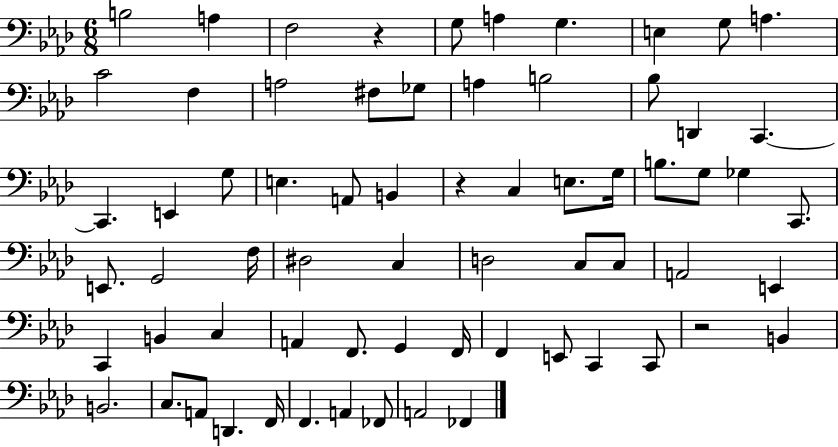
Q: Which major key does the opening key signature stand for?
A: Ab major